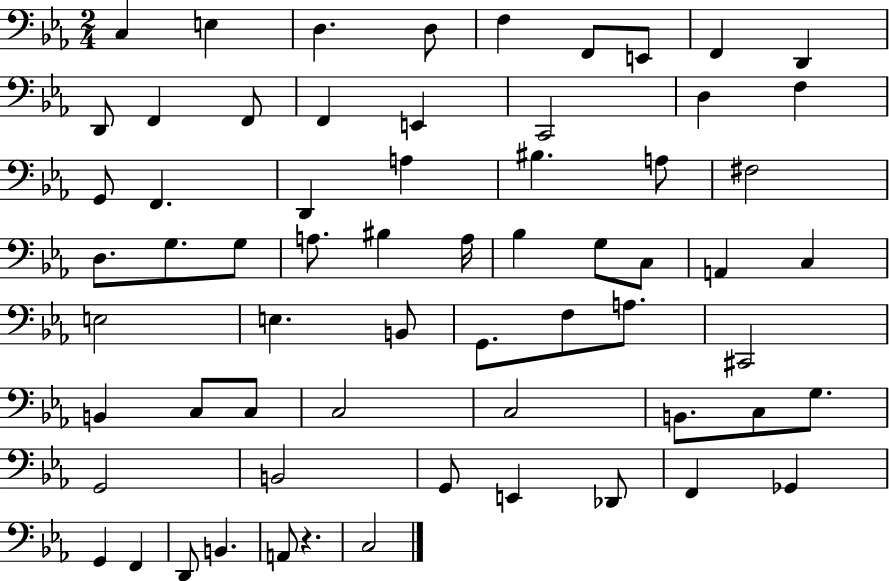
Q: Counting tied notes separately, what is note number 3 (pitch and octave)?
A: D3